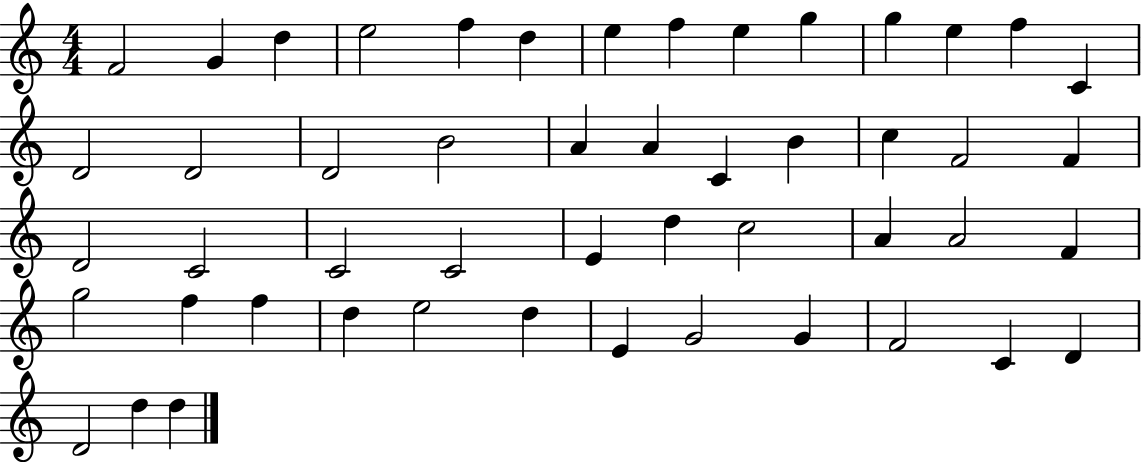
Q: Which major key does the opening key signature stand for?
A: C major